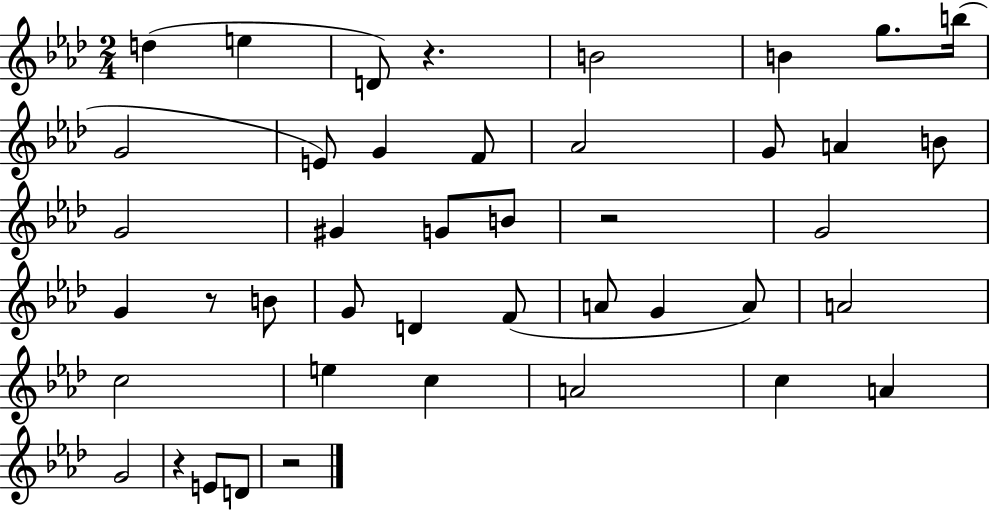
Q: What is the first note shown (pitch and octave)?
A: D5